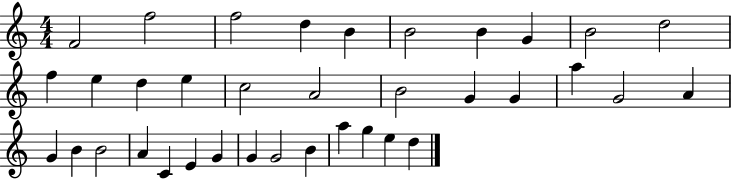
F4/h F5/h F5/h D5/q B4/q B4/h B4/q G4/q B4/h D5/h F5/q E5/q D5/q E5/q C5/h A4/h B4/h G4/q G4/q A5/q G4/h A4/q G4/q B4/q B4/h A4/q C4/q E4/q G4/q G4/q G4/h B4/q A5/q G5/q E5/q D5/q